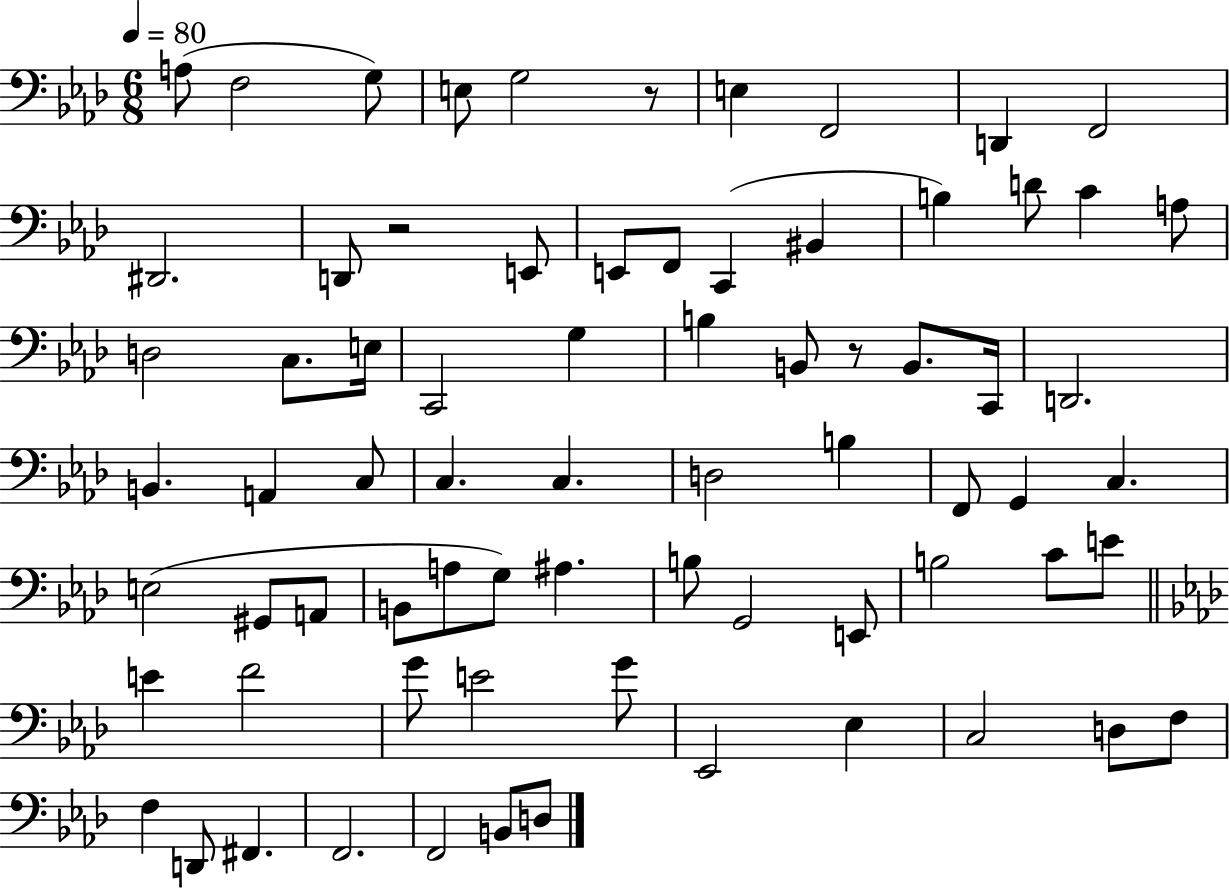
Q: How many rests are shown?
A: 3